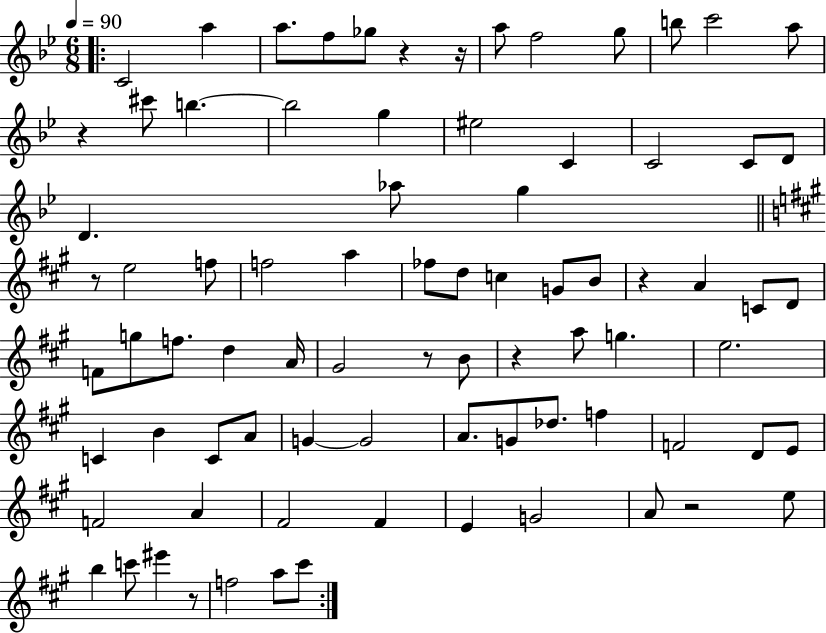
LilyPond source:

{
  \clef treble
  \numericTimeSignature
  \time 6/8
  \key bes \major
  \tempo 4 = 90
  \repeat volta 2 { \bar ".|:" c'2 a''4 | a''8. f''8 ges''8 r4 r16 | a''8 f''2 g''8 | b''8 c'''2 a''8 | \break r4 cis'''8 b''4.~ | b''2 g''4 | eis''2 c'4 | c'2 c'8 d'8 | \break d'4. aes''8 g''4 | \bar "||" \break \key a \major r8 e''2 f''8 | f''2 a''4 | fes''8 d''8 c''4 g'8 b'8 | r4 a'4 c'8 d'8 | \break f'8 g''8 f''8. d''4 a'16 | gis'2 r8 b'8 | r4 a''8 g''4. | e''2. | \break c'4 b'4 c'8 a'8 | g'4~ g'2 | a'8. g'8 des''8. f''4 | f'2 d'8 e'8 | \break f'2 a'4 | fis'2 fis'4 | e'4 g'2 | a'8 r2 e''8 | \break b''4 c'''8 eis'''4 r8 | f''2 a''8 cis'''8 | }
}